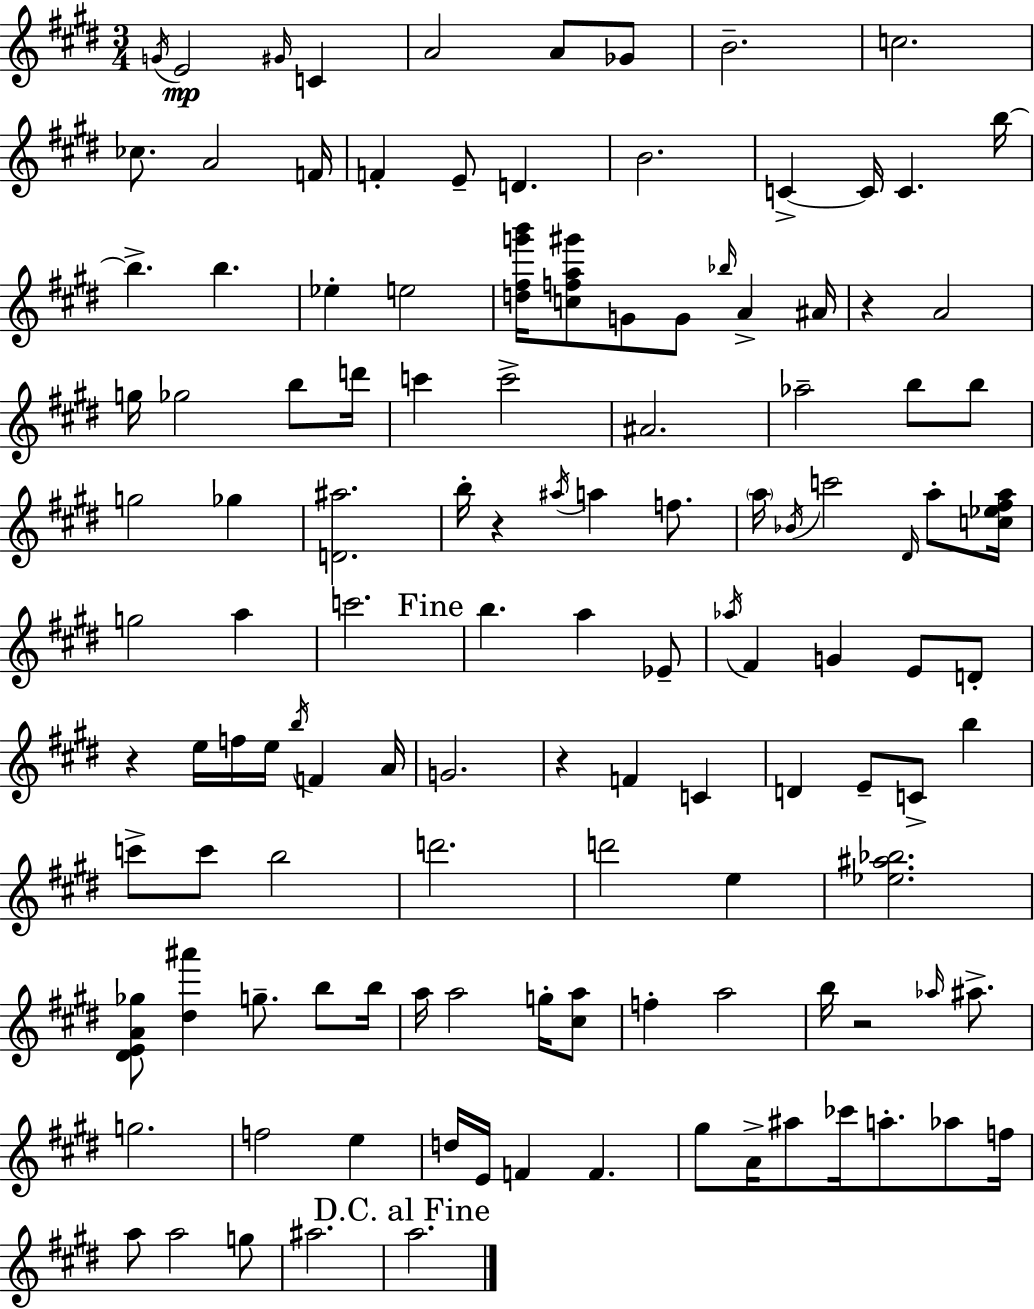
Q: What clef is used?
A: treble